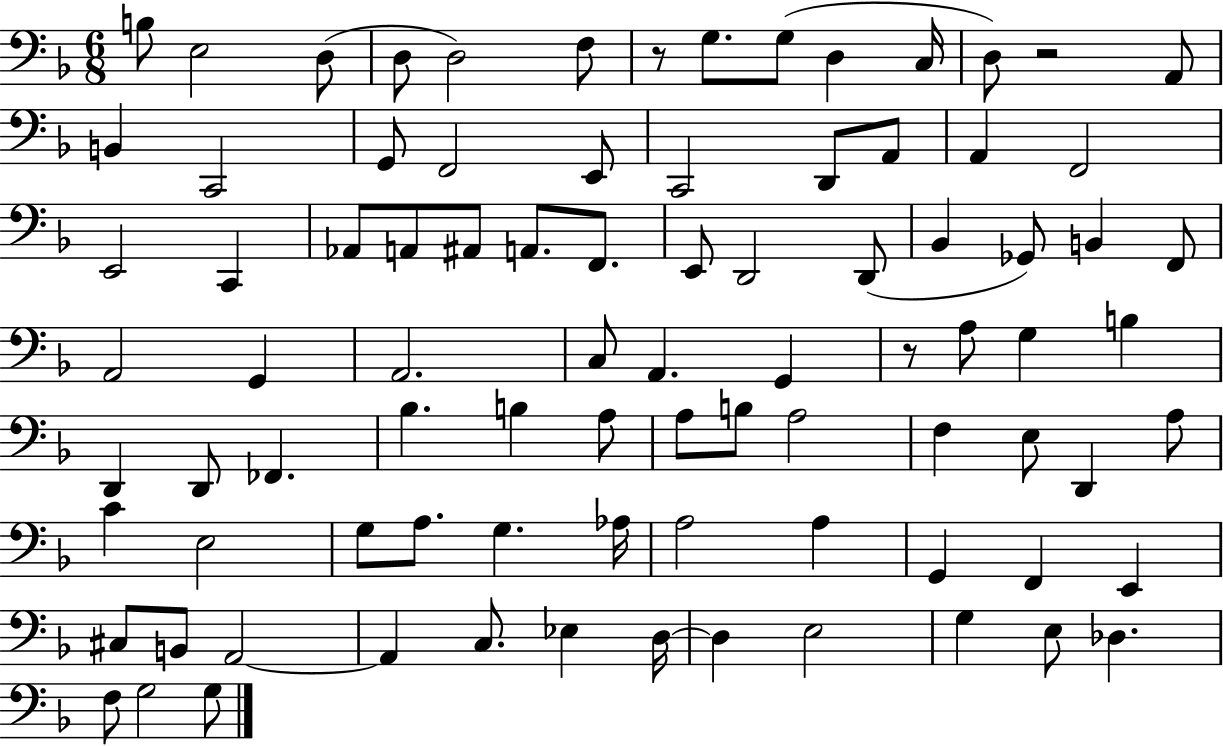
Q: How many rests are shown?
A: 3